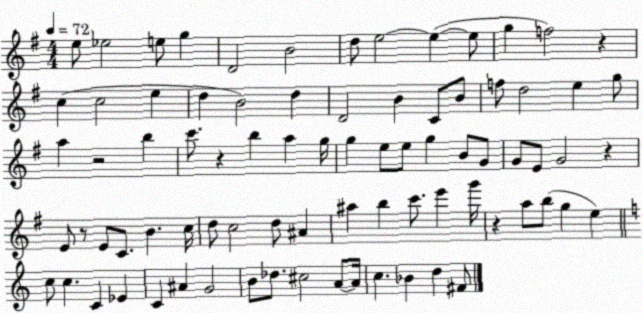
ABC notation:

X:1
T:
M:4/4
L:1/8
Q:1/4=72
K:G
e _e4 =e g2 | D4 B4 | d e4- (e2- e | g2 =f4) z2 |
(c2 c4 e2 | d2 B4) d2 | D4 B2 C B | =f d4 e2 g |
a2 z4 b2 | c'3/2 z2 b2 a2 g/2 | g2 e e g2 B G | G E G4 z2 |
E z E C3/2 B3 c/2 | d c4 d ^A2 | ^a2 b2 c'3/2 e'2 g'/2 | z2 a (b g2 e2) ||
K:Am
c c3 C2 _E2 | C2 ^A2 G4 | B _d3/2 ^c4 A- A/2 | c3 _B2 d2 ^F |]